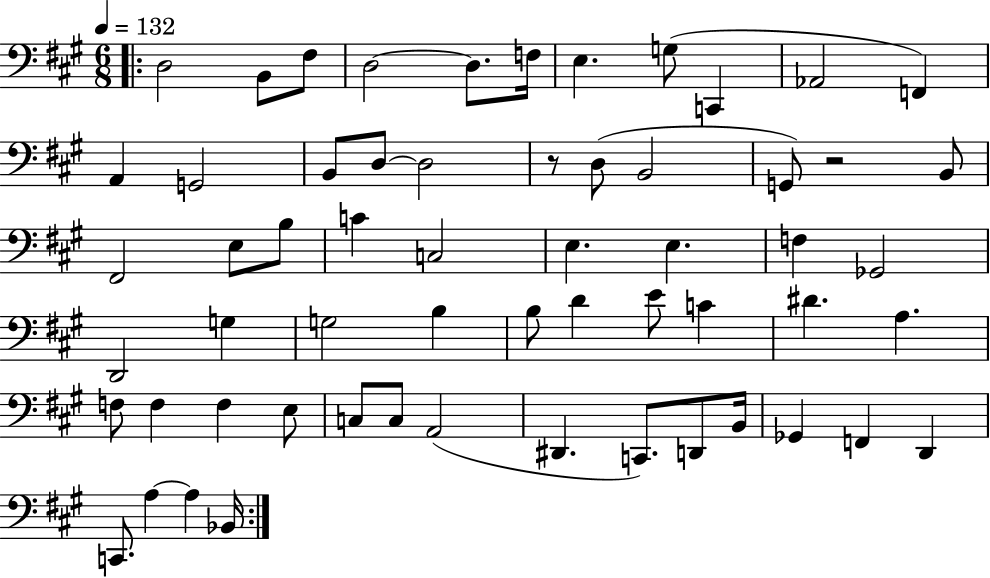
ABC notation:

X:1
T:
M:6/8
L:1/8
Q:1/4=132
K:A clef=bass
|: D,4 B,, F, | D,4- D,3/2 =F,/2 | E,3 (=G, =C,,2 | _A,,4 =F,,2) |
A,,2 =G,,4 | B,, D,- D,4 | z (D, B,,4 | =G,,) z4 B,, |
F,,4 E, B, | =C2 =C,4 | E,3 E,3 | =F,2 _G,,4 |
D,,4 =G,2 | =G,4 B,2 | B, D2 E =C2 | ^D3 A,3 |
=F, =F,2 =F,2 E, | =C, =C, (A,,4 | ^D,,3 =C,,3/2) =D,, B,,/2 | _G,,2 =F,,2 D,,2 |
=C,,3/2 A,2- A,2 _B,,/2 :|